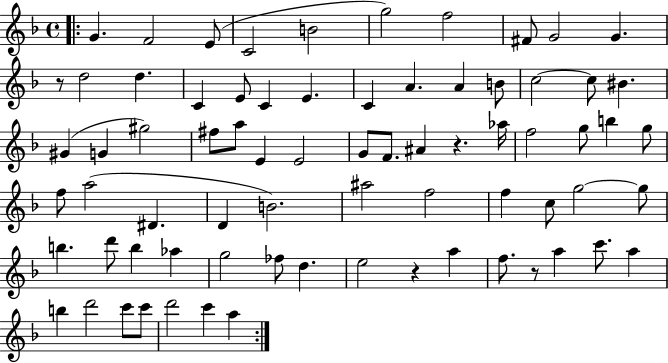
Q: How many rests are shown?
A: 4